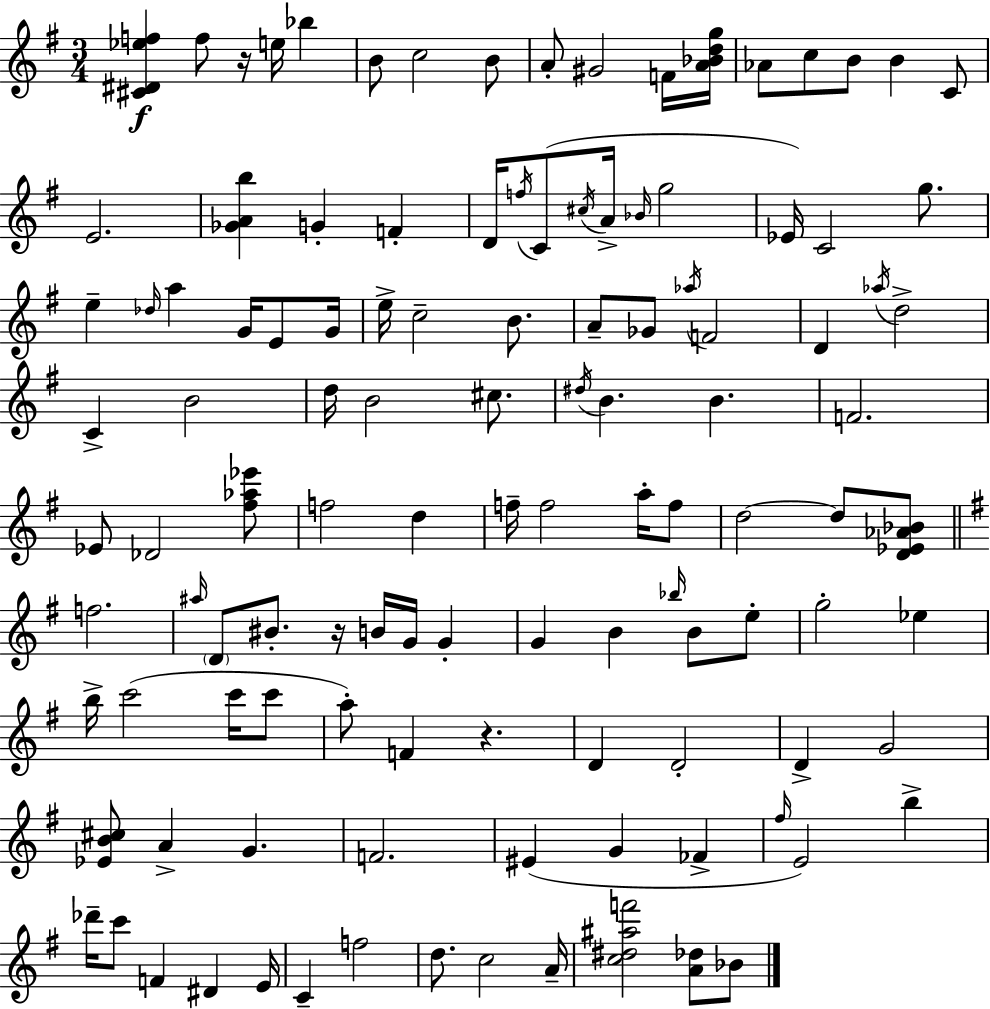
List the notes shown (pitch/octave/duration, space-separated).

[C#4,D#4,Eb5,F5]/q F5/e R/s E5/s Bb5/q B4/e C5/h B4/e A4/e G#4/h F4/s [A4,Bb4,D5,G5]/s Ab4/e C5/e B4/e B4/q C4/e E4/h. [Gb4,A4,B5]/q G4/q F4/q D4/s {F5/s} C4/e {C#5/s} A4/s {Bb4/s} G5/h Eb4/s C4/h G5/e. E5/q {Db5/s} A5/q G4/s E4/e G4/s E5/s C5/h B4/e. A4/e Gb4/e {Ab5/s} F4/h D4/q {Ab5/s} D5/h C4/q B4/h D5/s B4/h C#5/e. {D#5/s} B4/q. B4/q. F4/h. Eb4/e Db4/h [F#5,Ab5,Eb6]/e F5/h D5/q F5/s F5/h A5/s F5/e D5/h D5/e [D4,Eb4,Ab4,Bb4]/e F5/h. {A#5/s} D4/e B#4/e. R/s B4/s G4/s G4/q G4/q B4/q {Bb5/s} B4/e E5/e G5/h Eb5/q B5/s C6/h C6/s C6/e A5/e F4/q R/q. D4/q D4/h D4/q G4/h [Eb4,B4,C#5]/e A4/q G4/q. F4/h. E#4/q G4/q Fb4/q {F#5/s} E4/h B5/q Db6/s C6/e F4/q D#4/q E4/s C4/q F5/h D5/e. C5/h A4/s [C5,D#5,A#5,F6]/h [A4,Db5]/e Bb4/e